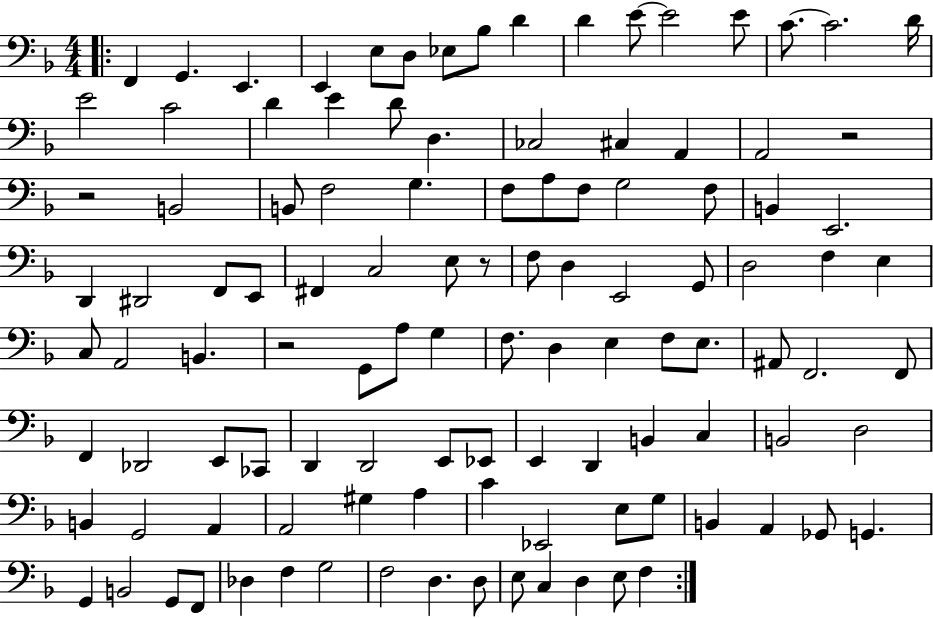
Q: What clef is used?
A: bass